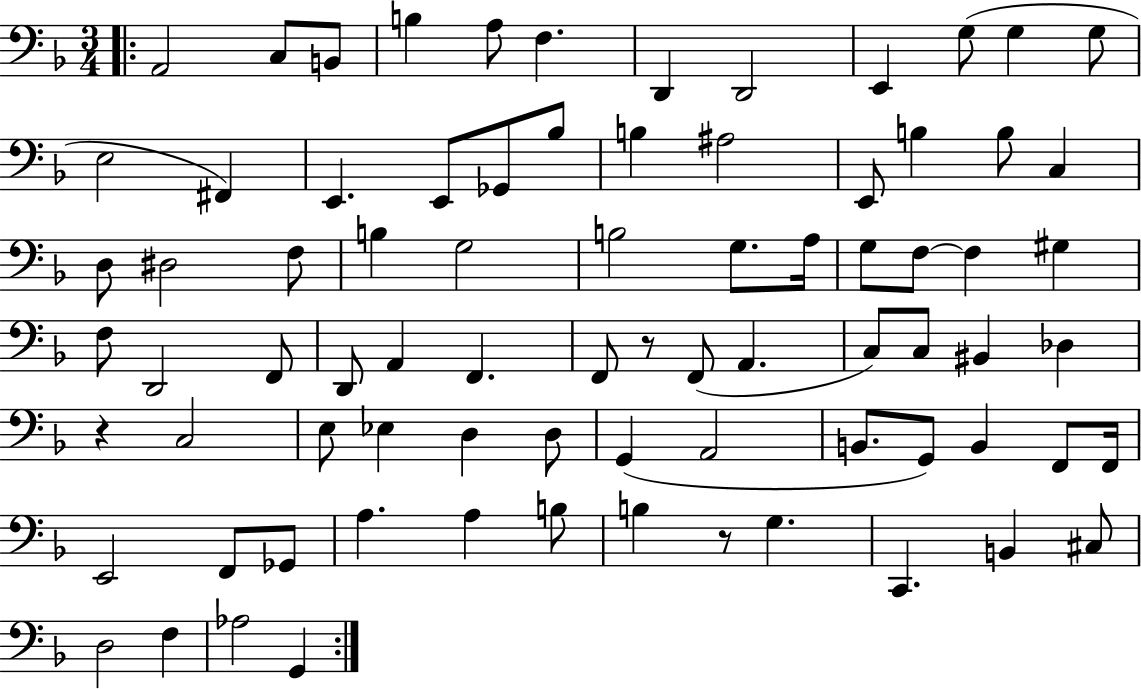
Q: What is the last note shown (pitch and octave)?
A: G2